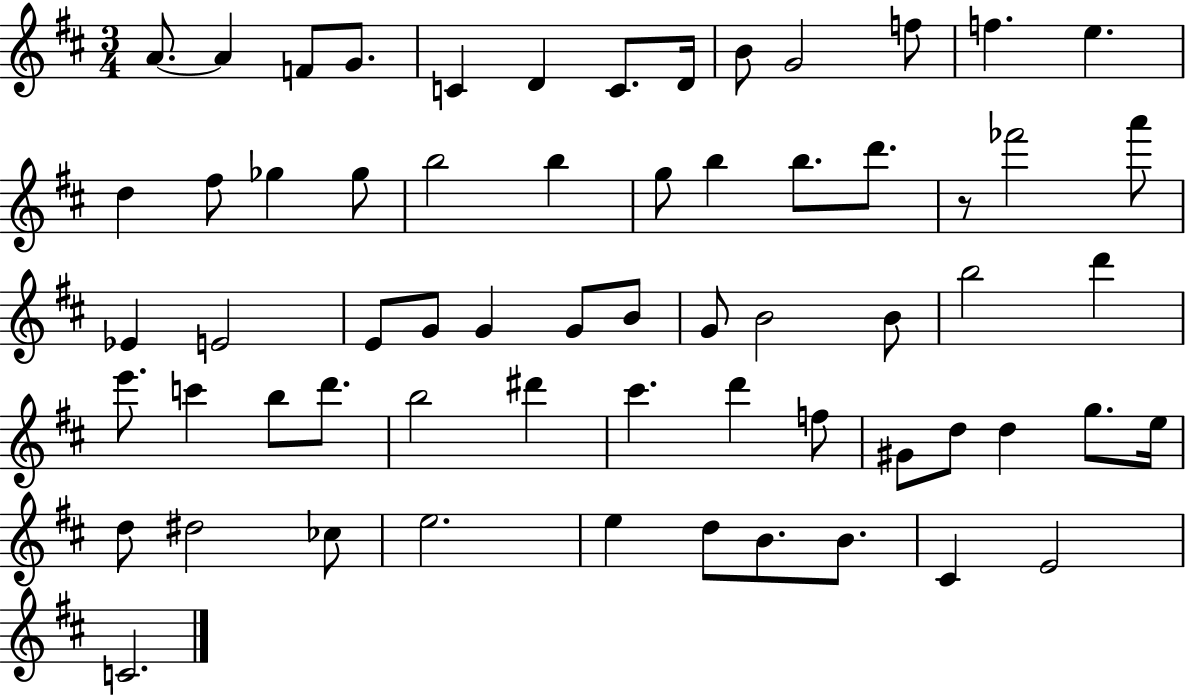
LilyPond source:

{
  \clef treble
  \numericTimeSignature
  \time 3/4
  \key d \major
  a'8.~ a'4 f'8 g'8. | c'4 d'4 c'8. d'16 | b'8 g'2 f''8 | f''4. e''4. | \break d''4 fis''8 ges''4 ges''8 | b''2 b''4 | g''8 b''4 b''8. d'''8. | r8 fes'''2 a'''8 | \break ees'4 e'2 | e'8 g'8 g'4 g'8 b'8 | g'8 b'2 b'8 | b''2 d'''4 | \break e'''8. c'''4 b''8 d'''8. | b''2 dis'''4 | cis'''4. d'''4 f''8 | gis'8 d''8 d''4 g''8. e''16 | \break d''8 dis''2 ces''8 | e''2. | e''4 d''8 b'8. b'8. | cis'4 e'2 | \break c'2. | \bar "|."
}